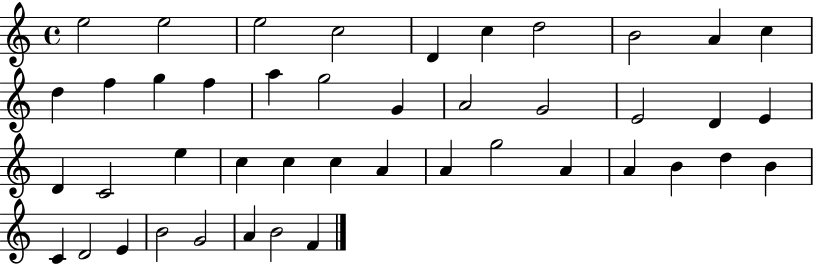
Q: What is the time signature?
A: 4/4